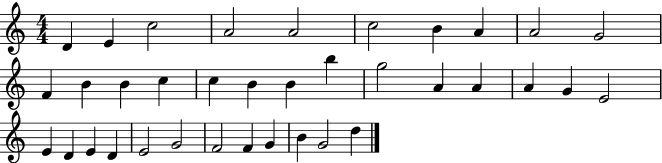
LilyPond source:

{
  \clef treble
  \numericTimeSignature
  \time 4/4
  \key c \major
  d'4 e'4 c''2 | a'2 a'2 | c''2 b'4 a'4 | a'2 g'2 | \break f'4 b'4 b'4 c''4 | c''4 b'4 b'4 b''4 | g''2 a'4 a'4 | a'4 g'4 e'2 | \break e'4 d'4 e'4 d'4 | e'2 g'2 | f'2 f'4 g'4 | b'4 g'2 d''4 | \break \bar "|."
}